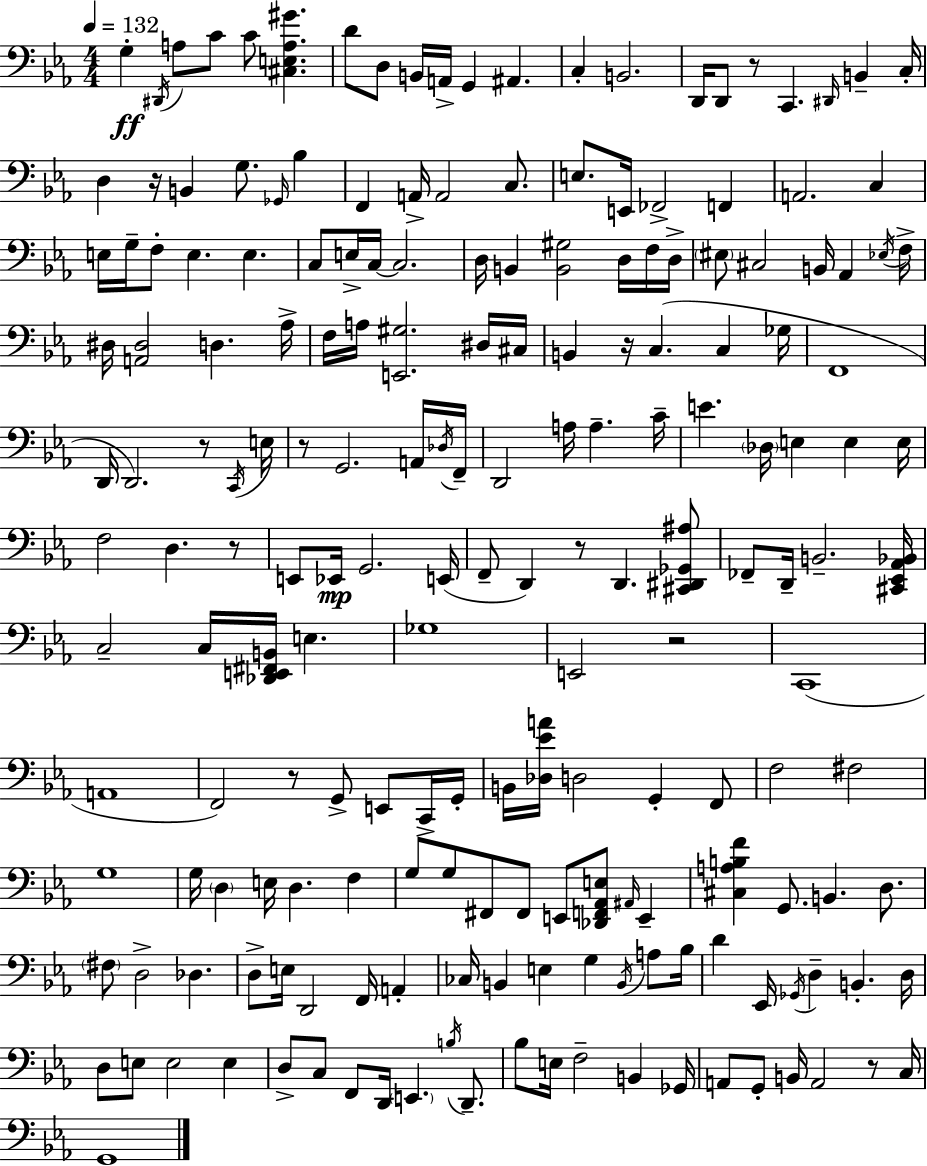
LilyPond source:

{
  \clef bass
  \numericTimeSignature
  \time 4/4
  \key c \minor
  \tempo 4 = 132
  g4-.\ff \acciaccatura { dis,16 } a8 c'8 c'8 <cis e a gis'>4. | d'8 d8 b,16 a,16-> g,4 ais,4. | c4-. b,2. | d,16 d,8 r8 c,4. \grace { dis,16 } b,4-- c16-. | \break d4 r16 b,4 g8. \grace { ges,16 } bes4 | f,4 a,16-> a,2 c8. | e8. e,16 fes,2-> f,4 | a,2. c4 | \break e16 g16-- f8-. e4. e4. | c8 e16-> c16~ c2. | d16 b,4 <b, gis>2 d16 f16 d16-> | \parenthesize eis8 cis2 b,16 aes,4 \acciaccatura { ees16 } f16-> | \break dis16 <a, dis>2 d4. aes16-> | f16 a16 <e, gis>2. dis16 cis16 | b,4 r16 c4.( c4 ges16 | f,1 | \break d,16 d,2.) r8 \acciaccatura { c,16 } e16 | r8 g,2. a,16 \acciaccatura { des16 } f,16-- | d,2 a16 a4.-- c'16-- | e'4. \parenthesize des16 e4 e4 e16 | \break f2 d4. r8 | e,8 ees,16\mp g,2. e,16( | f,8-- d,4) r8 d,4. <cis, dis, ges, ais>8 | fes,8-- d,16-- b,2.-- <cis, ees, aes, bes,>16 | \break c2-- c16 <des, e, fis, b,>16 e4. | ges1 | e,2 r2 | c,1( | \break a,1 | f,2) r8 g,8-> e,8 c,16-> g,16-. | b,16 <des ees' a'>16 d2 g,4-. f,8 | f2 fis2 | \break g1 | g16 \parenthesize d4 e16 d4. f4 | g8 g8 fis,8 fis,8 e,8 <des, f, aes, e>8 \grace { ais,16 } e,4-- | <cis a b f'>4 g,8. b,4. d8. | \break \parenthesize fis8 d2-> des4. | d8-> e16 d,2 f,16 a,4-. | ces16 b,4 e4 g4 \acciaccatura { b,16 } a8 bes16 | d'4 ees,16 \acciaccatura { ges,16 } d4-- b,4.-. d16 | \break d8 e8 e2 e4 | d8-> c8 f,8 d,16 \parenthesize e,4. \acciaccatura { b16 } d,8.-- | bes8 e16 f2-- b,4 ges,16 | a,8 g,8-. b,16 a,2 r8 c16 | \break g,1 | \bar "|."
}